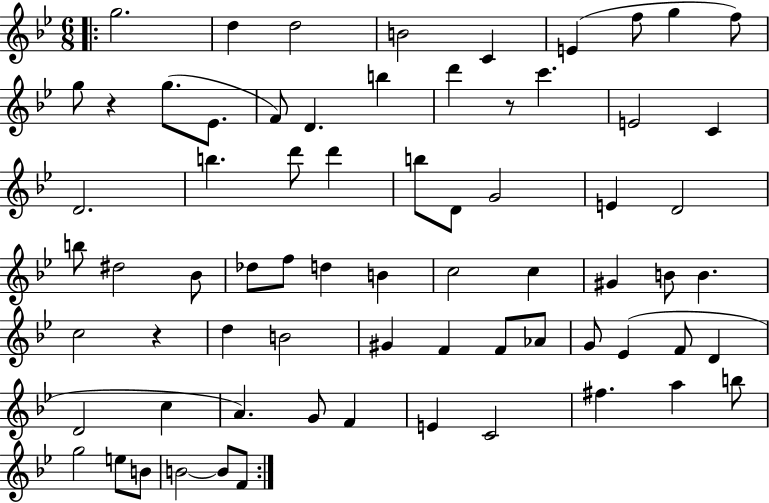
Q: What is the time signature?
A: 6/8